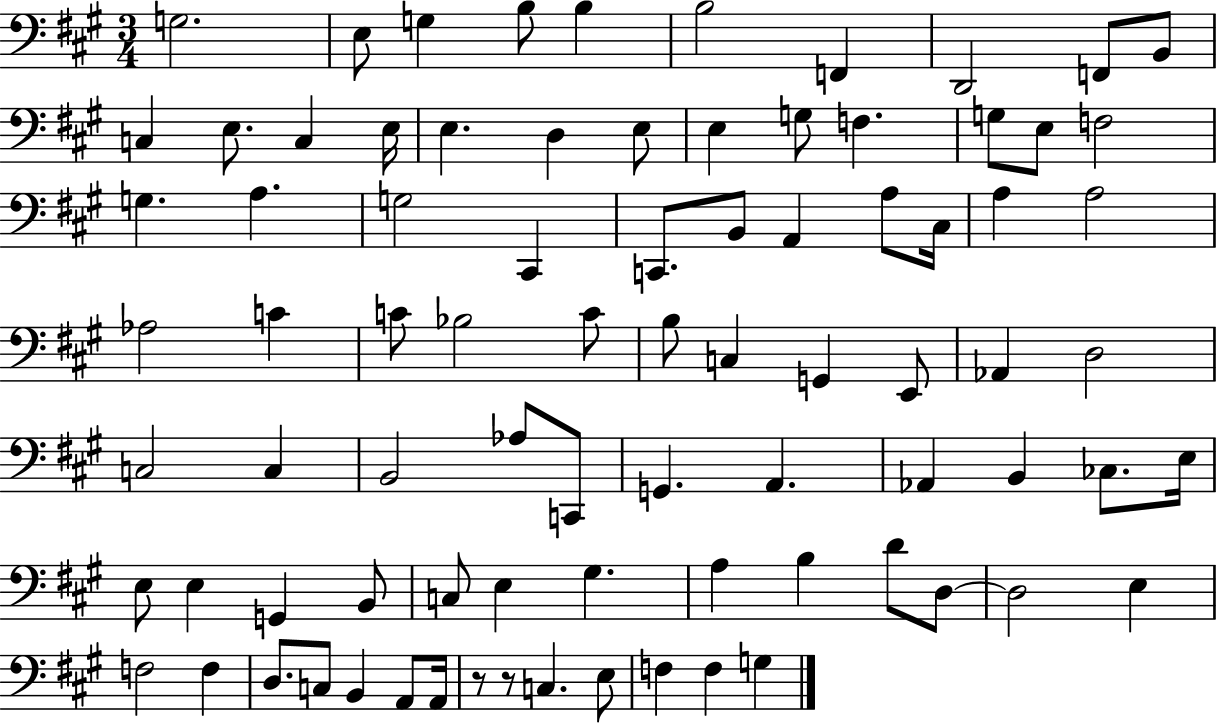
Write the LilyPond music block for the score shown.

{
  \clef bass
  \numericTimeSignature
  \time 3/4
  \key a \major
  g2. | e8 g4 b8 b4 | b2 f,4 | d,2 f,8 b,8 | \break c4 e8. c4 e16 | e4. d4 e8 | e4 g8 f4. | g8 e8 f2 | \break g4. a4. | g2 cis,4 | c,8. b,8 a,4 a8 cis16 | a4 a2 | \break aes2 c'4 | c'8 bes2 c'8 | b8 c4 g,4 e,8 | aes,4 d2 | \break c2 c4 | b,2 aes8 c,8 | g,4. a,4. | aes,4 b,4 ces8. e16 | \break e8 e4 g,4 b,8 | c8 e4 gis4. | a4 b4 d'8 d8~ | d2 e4 | \break f2 f4 | d8. c8 b,4 a,8 a,16 | r8 r8 c4. e8 | f4 f4 g4 | \break \bar "|."
}